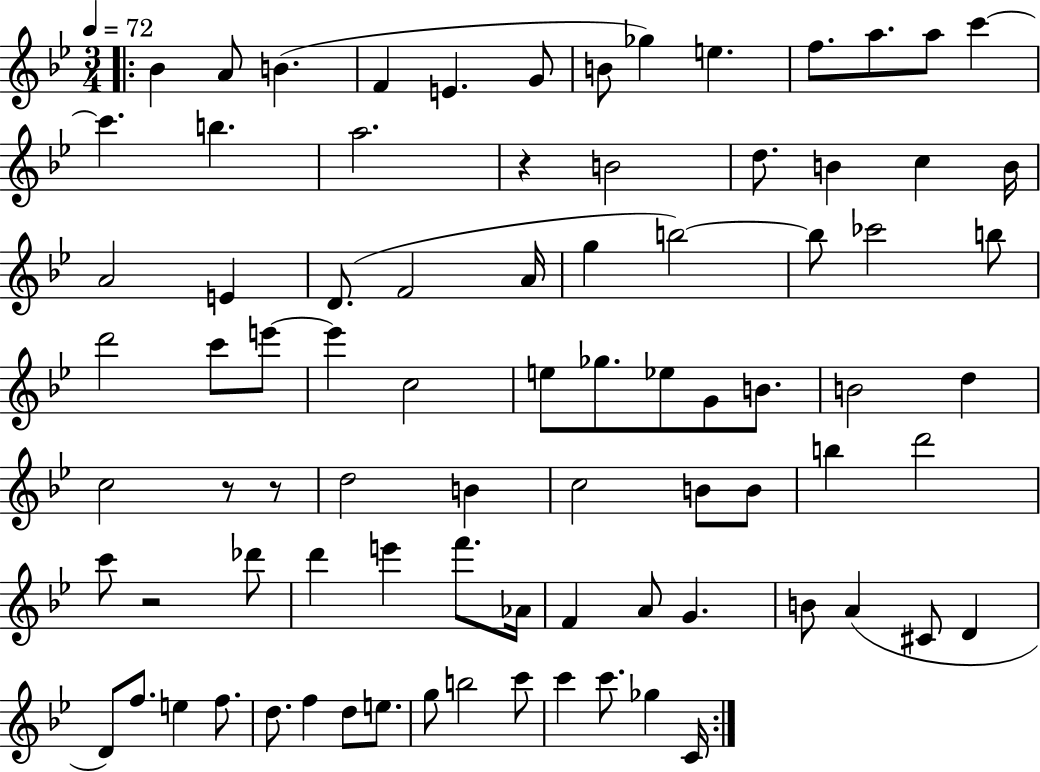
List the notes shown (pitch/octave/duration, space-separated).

Bb4/q A4/e B4/q. F4/q E4/q. G4/e B4/e Gb5/q E5/q. F5/e. A5/e. A5/e C6/q C6/q. B5/q. A5/h. R/q B4/h D5/e. B4/q C5/q B4/s A4/h E4/q D4/e. F4/h A4/s G5/q B5/h B5/e Cb6/h B5/e D6/h C6/e E6/e E6/q C5/h E5/e Gb5/e. Eb5/e G4/e B4/e. B4/h D5/q C5/h R/e R/e D5/h B4/q C5/h B4/e B4/e B5/q D6/h C6/e R/h Db6/e D6/q E6/q F6/e. Ab4/s F4/q A4/e G4/q. B4/e A4/q C#4/e D4/q D4/e F5/e. E5/q F5/e. D5/e. F5/q D5/e E5/e. G5/e B5/h C6/e C6/q C6/e. Gb5/q C4/s